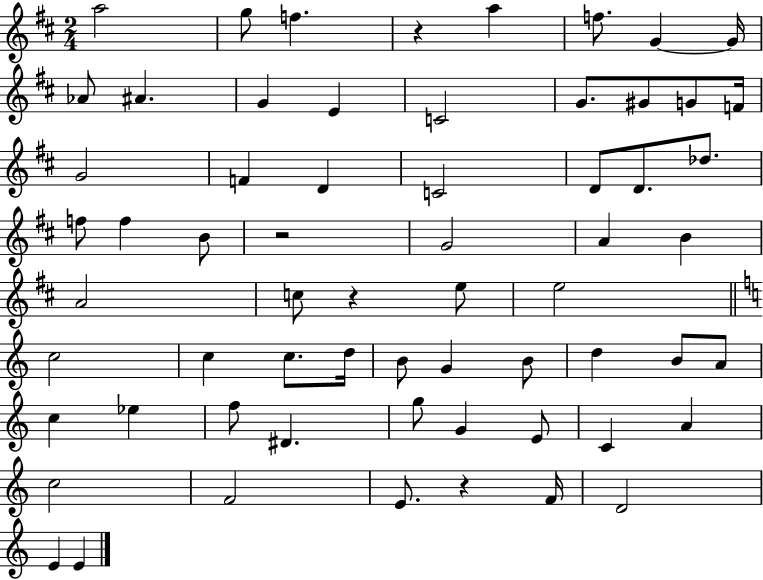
{
  \clef treble
  \numericTimeSignature
  \time 2/4
  \key d \major
  a''2 | g''8 f''4. | r4 a''4 | f''8. g'4~ g'16 | \break aes'8 ais'4. | g'4 e'4 | c'2 | g'8. gis'8 g'8 f'16 | \break g'2 | f'4 d'4 | c'2 | d'8 d'8. des''8. | \break f''8 f''4 b'8 | r2 | g'2 | a'4 b'4 | \break a'2 | c''8 r4 e''8 | e''2 | \bar "||" \break \key a \minor c''2 | c''4 c''8. d''16 | b'8 g'4 b'8 | d''4 b'8 a'8 | \break c''4 ees''4 | f''8 dis'4. | g''8 g'4 e'8 | c'4 a'4 | \break c''2 | f'2 | e'8. r4 f'16 | d'2 | \break e'4 e'4 | \bar "|."
}